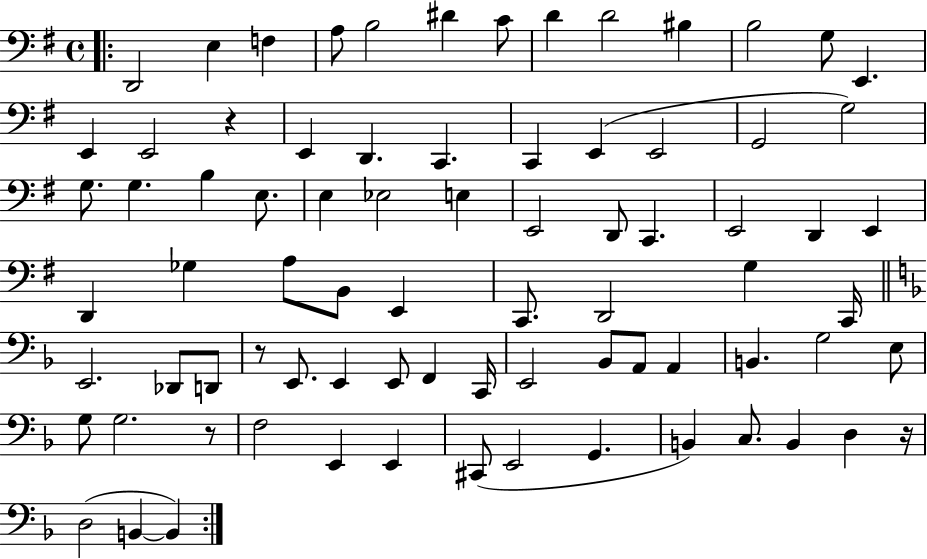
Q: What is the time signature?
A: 4/4